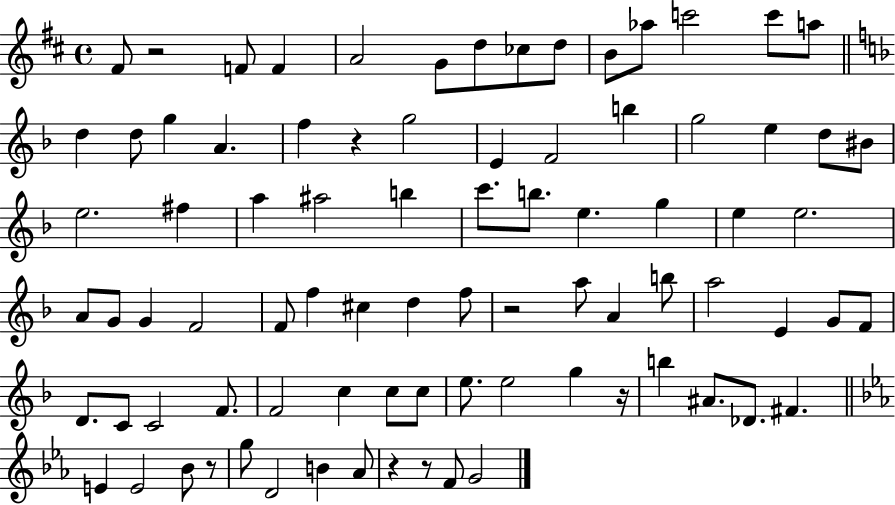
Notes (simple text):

F#4/e R/h F4/e F4/q A4/h G4/e D5/e Cb5/e D5/e B4/e Ab5/e C6/h C6/e A5/e D5/q D5/e G5/q A4/q. F5/q R/q G5/h E4/q F4/h B5/q G5/h E5/q D5/e B#4/e E5/h. F#5/q A5/q A#5/h B5/q C6/e. B5/e. E5/q. G5/q E5/q E5/h. A4/e G4/e G4/q F4/h F4/e F5/q C#5/q D5/q F5/e R/h A5/e A4/q B5/e A5/h E4/q G4/e F4/e D4/e. C4/e C4/h F4/e. F4/h C5/q C5/e C5/e E5/e. E5/h G5/q R/s B5/q A#4/e. Db4/e. F#4/q. E4/q E4/h Bb4/e R/e G5/e D4/h B4/q Ab4/e R/q R/e F4/e G4/h